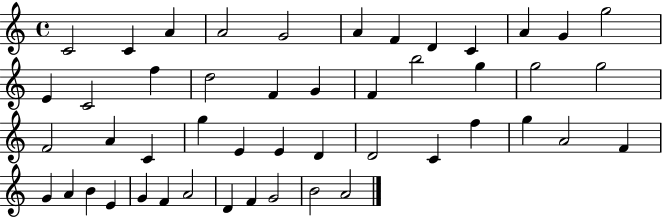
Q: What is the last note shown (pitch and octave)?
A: A4